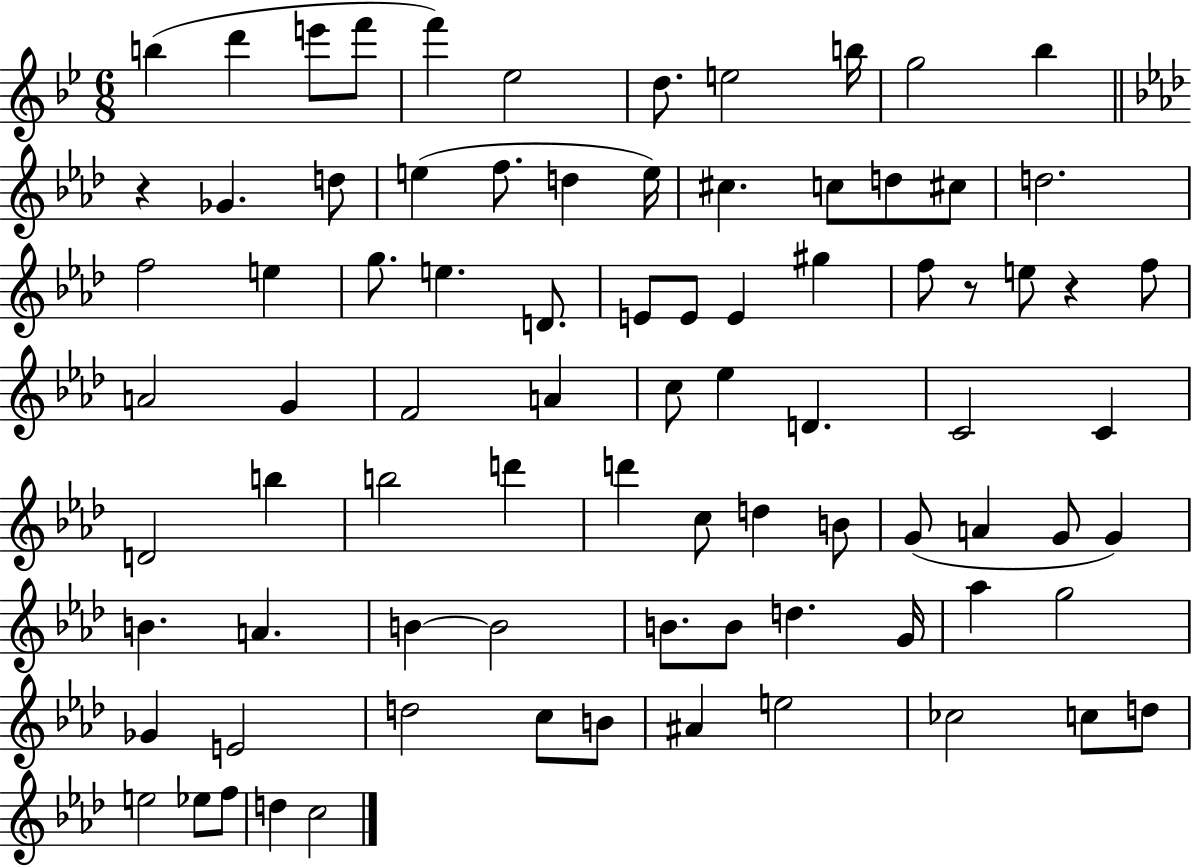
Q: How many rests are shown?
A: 3